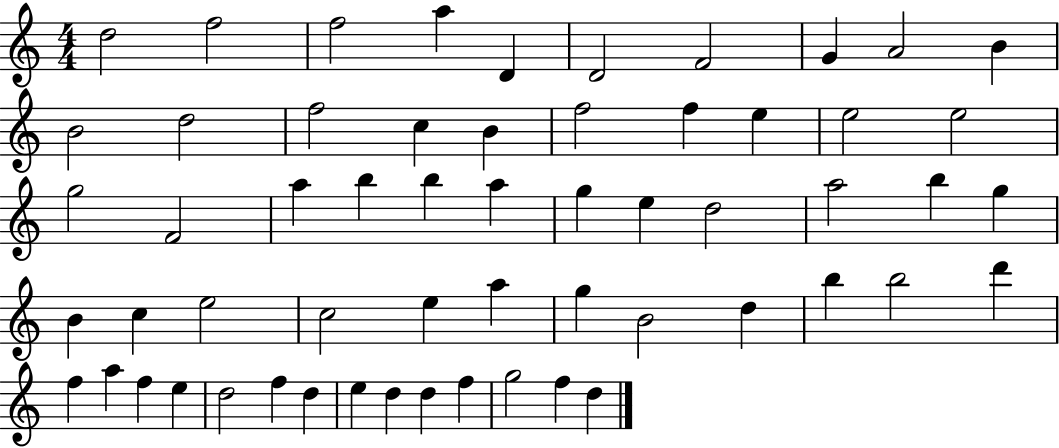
X:1
T:
M:4/4
L:1/8
K:C
d4 f4 | f4 a2 D2 | D4 F4 | G2 A4 B2 |
B4 d4 | f4 c2 B2 | f4 f2 e2 | e4 e4 |
g4 F4 | a2 b2 b2 a2 | g2 e2 d4 | a4 b2 g2 |
B2 c2 e4 | c4 e2 a2 | g2 B4 d2 | b2 b4 d'2 |
f2 a2 f2 e2 | d4 f2 d2 | e2 d2 d2 f2 | g4 f2 d2 |]